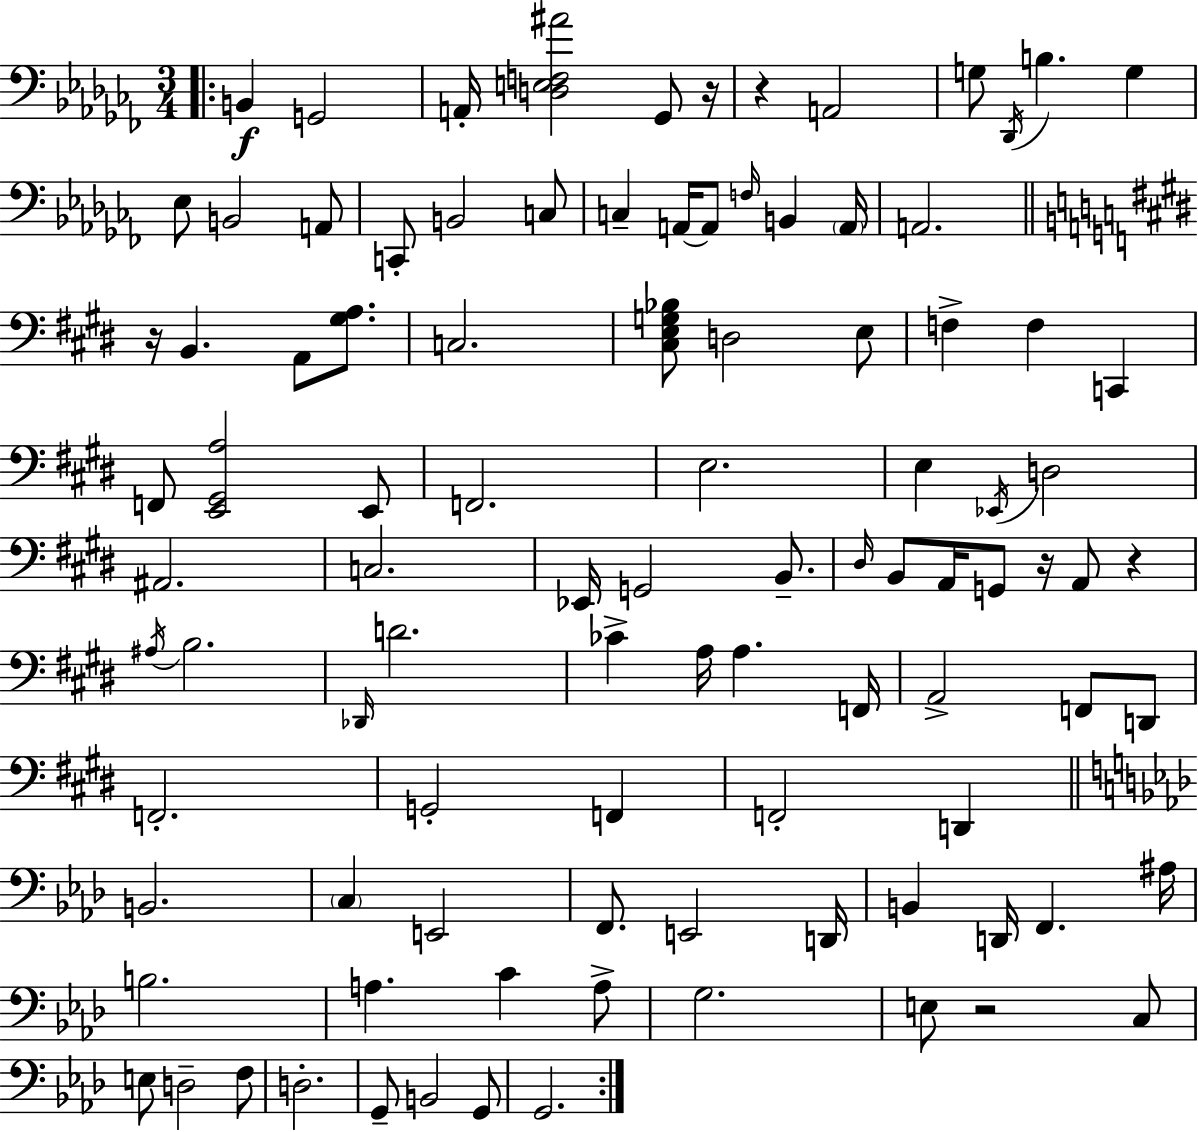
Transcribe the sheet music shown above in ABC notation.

X:1
T:
M:3/4
L:1/8
K:Abm clef=bass
|: !f!=B,,2 =G,,4 | .=A,,/2 [=D,=E,=F,^A]4 G,, z/2 | z2 =A,,4 | =G, {/D,,/2} =B,3 =G,2 |
E, =B,,4 =A,, | .=C,, =B,,4 =C, | !tenuto!=C,2 =A,,/2- =A,, {=F,/2} =B,,2 =A,,/2 | =A,,6 ||
K:E clef=bass
z/2 B,,3 A,, [G,A,]3/2 | =C,6 | [C,E,=G,_B,] =D,4 E, | !accent!=F,2 =F,2 =C,,2 |
=F,, [E,,G,,A,]4 E,, | =F,,6 | E,6 | E,2 {/_E,,/2} =D,4 |
^A,,6 | =C,6 | _E,,/2 =G,,4 !tenuto!B,,3/2 | {D,/2} B,, A,,/2 =G,, z/2 A,, z2 |
{/^A,/2} B,6 | {_D,,/2} =D6 | !accent!_C2 A,/2 A,3 =F,,/2 | !accent!A,,4 =F,, =D,, |
.=F,,6 | .=G,,4 =F,,2 | .=F,,4 =D,,2 ||
K:Ab clef=bass
=B,,6 | C,2 =E,,4 | F,,3/2 =E,,4 =D,,/2 | =B,,2 =D,,/2 F,,3 ^A,/2 |
=B,6 | =A,3 C2 !accent!=A, | G,6 | =E, z4 C, |
=E, !tenuto!=D,4 F, | .=D,6 | !tenuto!G,, =B,,4 G,, | G,,6 :|